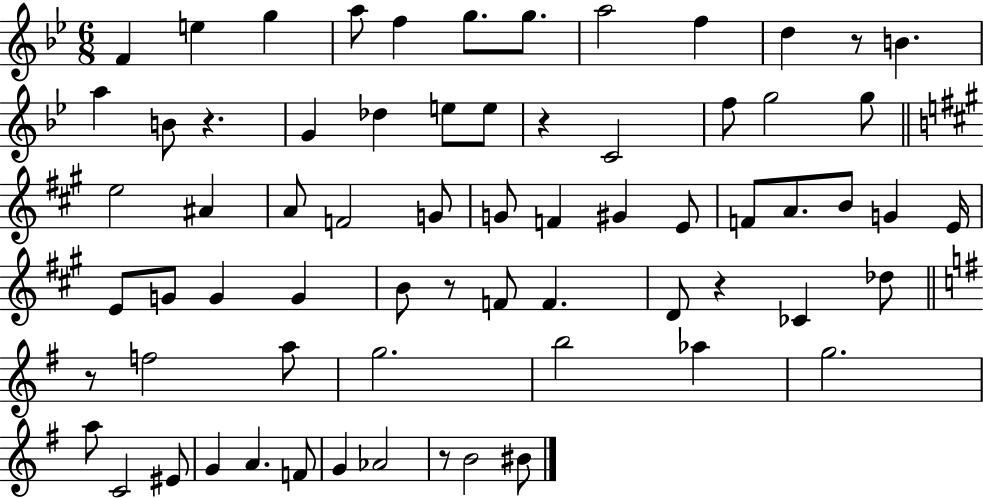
{
  \clef treble
  \numericTimeSignature
  \time 6/8
  \key bes \major
  f'4 e''4 g''4 | a''8 f''4 g''8. g''8. | a''2 f''4 | d''4 r8 b'4. | \break a''4 b'8 r4. | g'4 des''4 e''8 e''8 | r4 c'2 | f''8 g''2 g''8 | \break \bar "||" \break \key a \major e''2 ais'4 | a'8 f'2 g'8 | g'8 f'4 gis'4 e'8 | f'8 a'8. b'8 g'4 e'16 | \break e'8 g'8 g'4 g'4 | b'8 r8 f'8 f'4. | d'8 r4 ces'4 des''8 | \bar "||" \break \key g \major r8 f''2 a''8 | g''2. | b''2 aes''4 | g''2. | \break a''8 c'2 eis'8 | g'4 a'4. f'8 | g'4 aes'2 | r8 b'2 bis'8 | \break \bar "|."
}